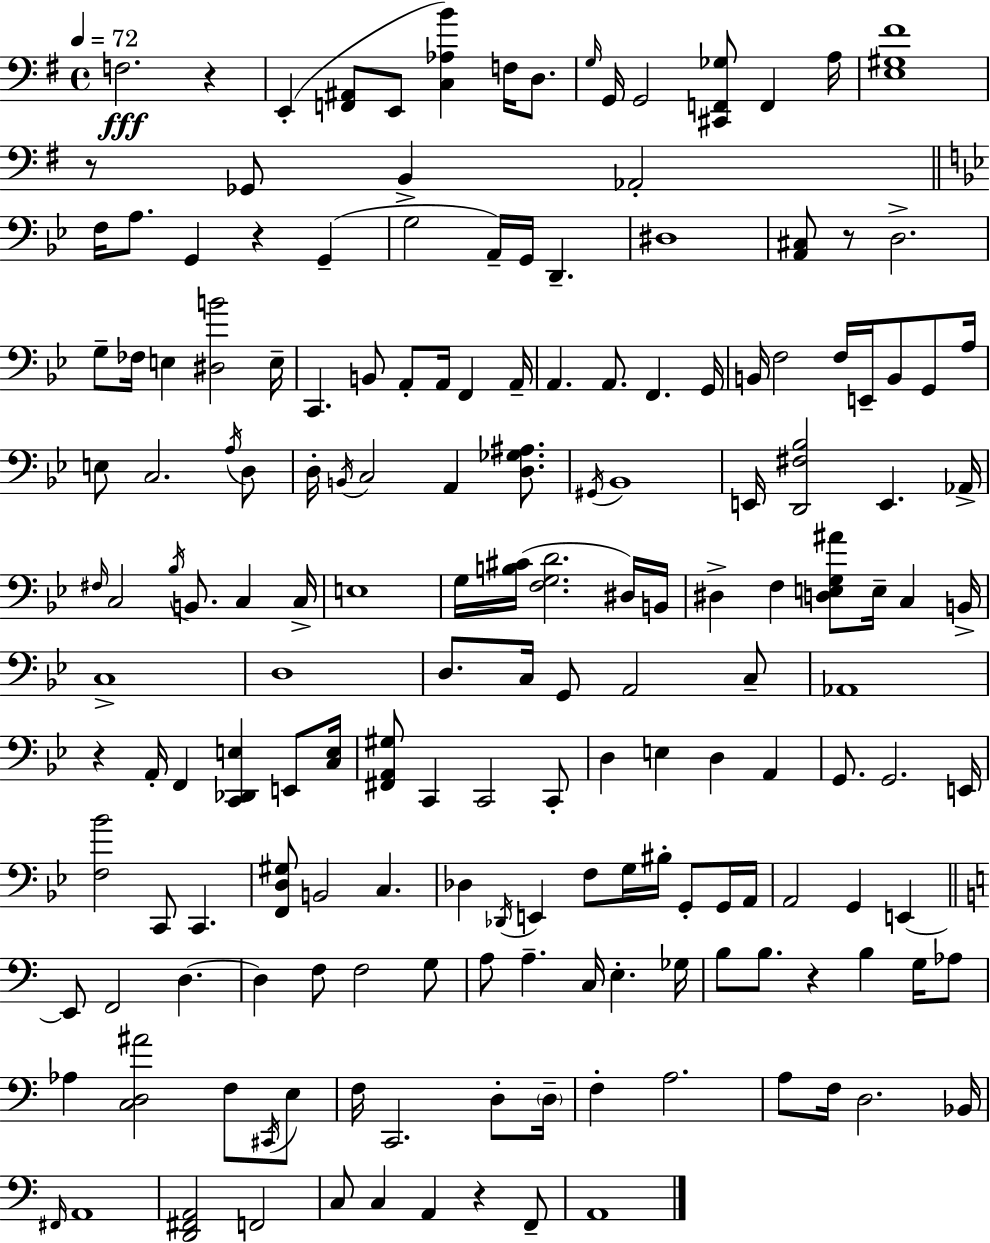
{
  \clef bass
  \time 4/4
  \defaultTimeSignature
  \key e \minor
  \tempo 4 = 72
  f2.\fff r4 | e,4-.( <f, ais,>8 e,8 <c aes b'>4) f16 d8. | \grace { g16 } g,16 g,2 <cis, f, ges>8 f,4 a16 | <e gis fis'>1 | \break r8 ges,8 b,4-> aes,2-. | \bar "||" \break \key bes \major f16 a8. g,4 r4 g,4--( | g2 a,16--) g,16 d,4.-- | dis1 | <a, cis>8 r8 d2.-> | \break g8-- fes16 e4 <dis b'>2 e16-- | c,4. b,8 a,8-. a,16 f,4 a,16-- | a,4. a,8. f,4. g,16 | b,16 f2 f16 e,16-- b,8 g,8 a16 | \break e8 c2. \acciaccatura { a16 } d8 | d16-. \acciaccatura { b,16 } c2 a,4 <d ges ais>8. | \acciaccatura { gis,16 } bes,1 | e,16 <d, fis bes>2 e,4. aes,16-> | \break \grace { fis16 } c2 \acciaccatura { bes16 } b,8. c4 c16-> | e1 | g16 <b cis'>16( <f g d'>2. dis16) b,16 | dis4-> f4 <d e g ais'>8 e16-- c4 b,16-> | \break c1-> | d1 | d8. c16 g,8 a,2 c8-- | aes,1 | \break r4 a,16-. f,4 <c, des, e>4 e,8 <c e>16 | <fis, a, gis>8 c,4 c,2 c,8-. | d4 e4 d4 a,4 | g,8. g,2. e,16 | \break <f bes'>2 c,8 c,4. | <f, d gis>8 b,2 c4. | des4 \acciaccatura { des,16 } e,4 f8 g16 bis16-. g,8-. g,16 a,16 | a,2 g,4 e,4~ | \break \bar "||" \break \key a \minor e,8 f,2 d4.~ | d4 f8 f2 g8 | a8 a4.-- c16 e4.-. ges16 | b8 b8. r4 b4 g16 aes8 | \break aes4 <c d ais'>2 f8 \acciaccatura { cis,16 } e8 | f16 c,2. d8-. \parenthesize d16-- | f4-. a2. | a8 f16 d2. bes,16 | \break \grace { fis,16 } a,1 | <d, fis, a,>2 f,2 | c8 c4 a,4 r4 f,8-- | a,1 | \break \bar "|."
}